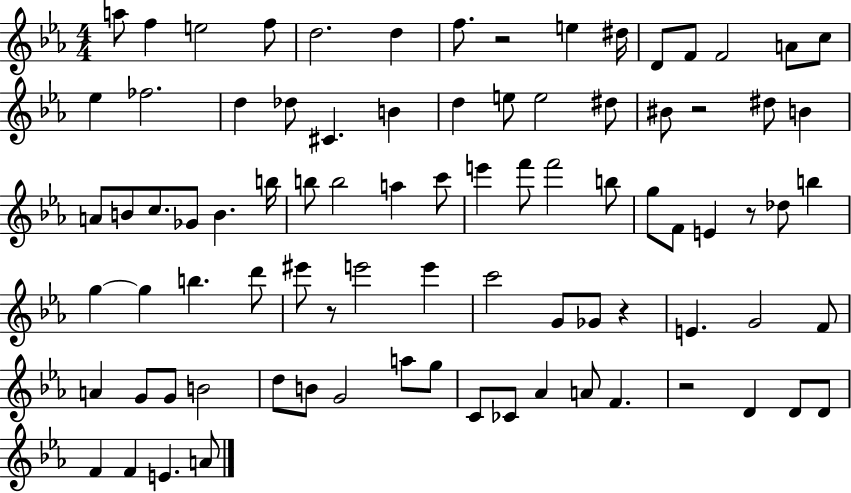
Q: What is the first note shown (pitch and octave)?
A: A5